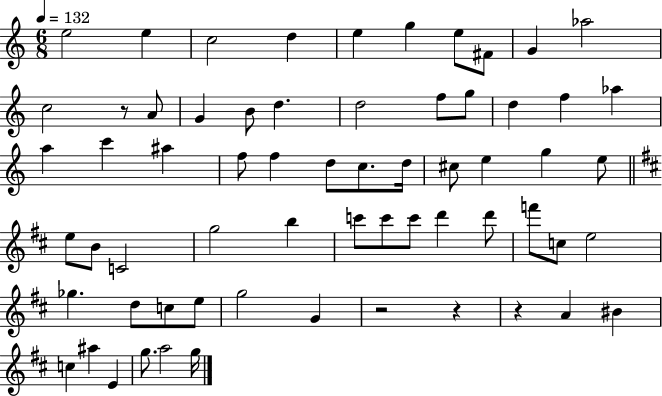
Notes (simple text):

E5/h E5/q C5/h D5/q E5/q G5/q E5/e F#4/e G4/q Ab5/h C5/h R/e A4/e G4/q B4/e D5/q. D5/h F5/e G5/e D5/q F5/q Ab5/q A5/q C6/q A#5/q F5/e F5/q D5/e C5/e. D5/s C#5/e E5/q G5/q E5/e E5/e B4/e C4/h G5/h B5/q C6/e C6/e C6/e D6/q D6/e F6/e C5/e E5/h Gb5/q. D5/e C5/e E5/e G5/h G4/q R/h R/q R/q A4/q B#4/q C5/q A#5/q E4/q G5/e. A5/h G5/s